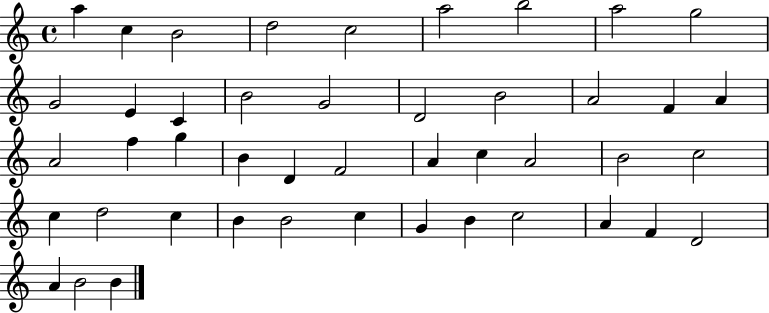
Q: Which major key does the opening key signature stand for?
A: C major